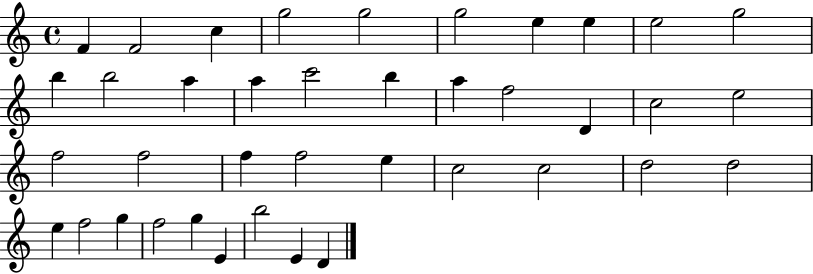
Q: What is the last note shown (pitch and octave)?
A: D4